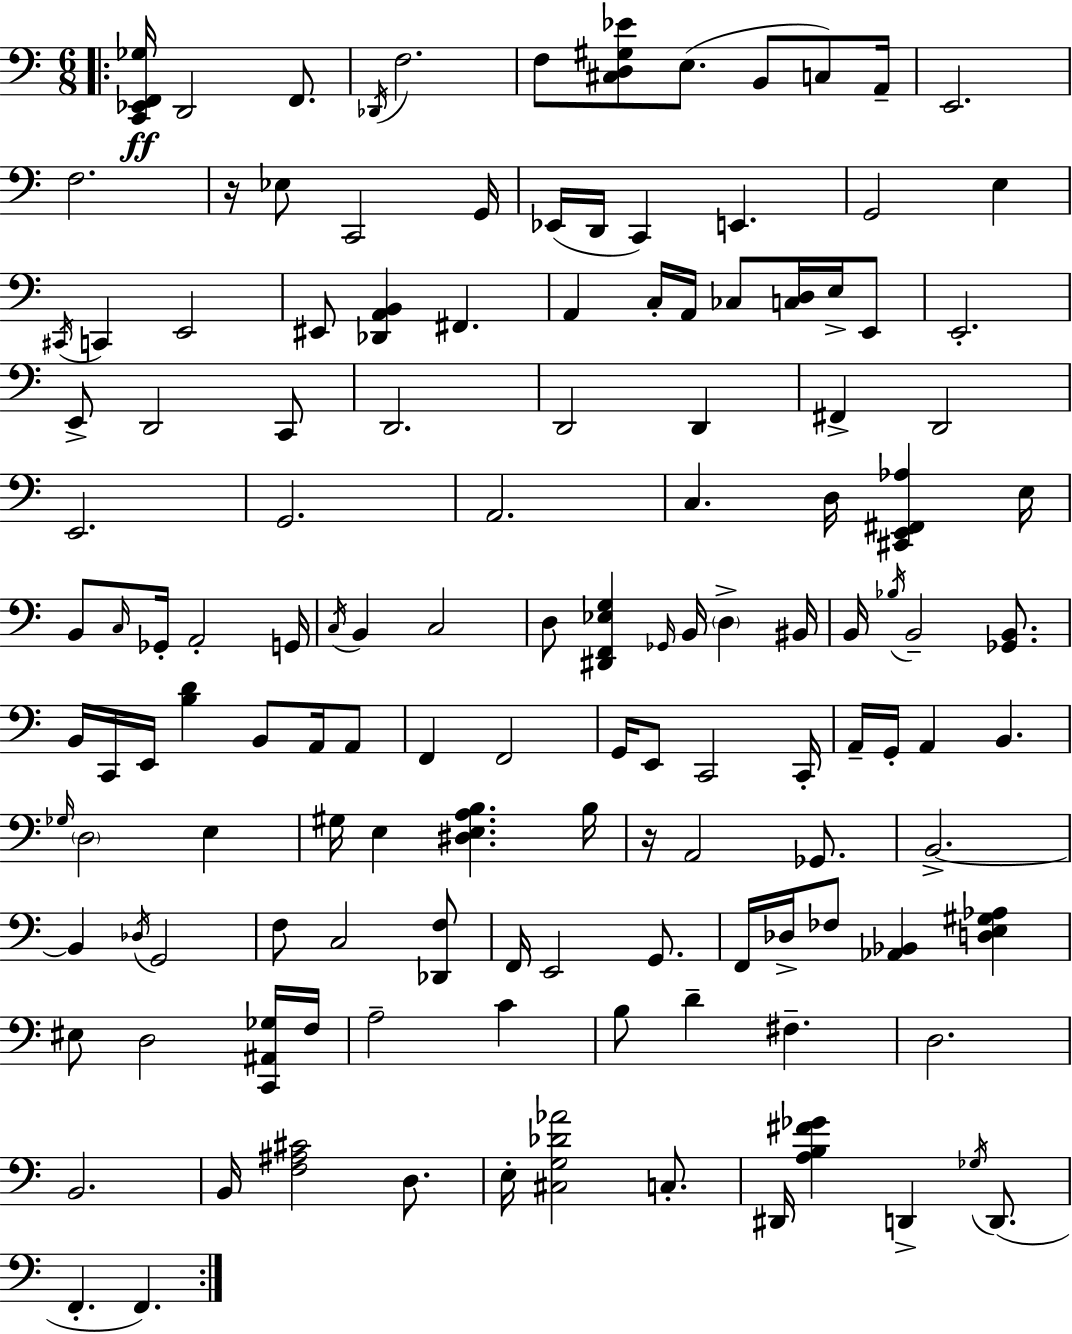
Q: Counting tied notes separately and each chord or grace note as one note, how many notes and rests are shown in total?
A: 136